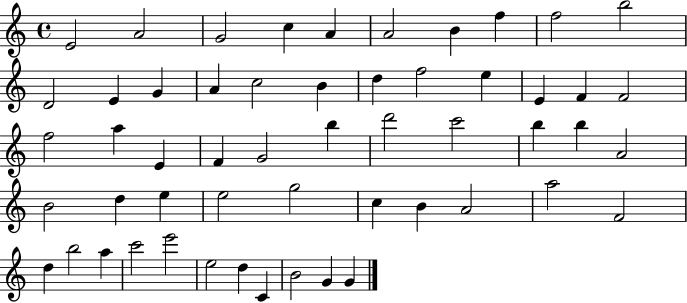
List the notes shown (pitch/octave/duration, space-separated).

E4/h A4/h G4/h C5/q A4/q A4/h B4/q F5/q F5/h B5/h D4/h E4/q G4/q A4/q C5/h B4/q D5/q F5/h E5/q E4/q F4/q F4/h F5/h A5/q E4/q F4/q G4/h B5/q D6/h C6/h B5/q B5/q A4/h B4/h D5/q E5/q E5/h G5/h C5/q B4/q A4/h A5/h F4/h D5/q B5/h A5/q C6/h E6/h E5/h D5/q C4/q B4/h G4/q G4/q